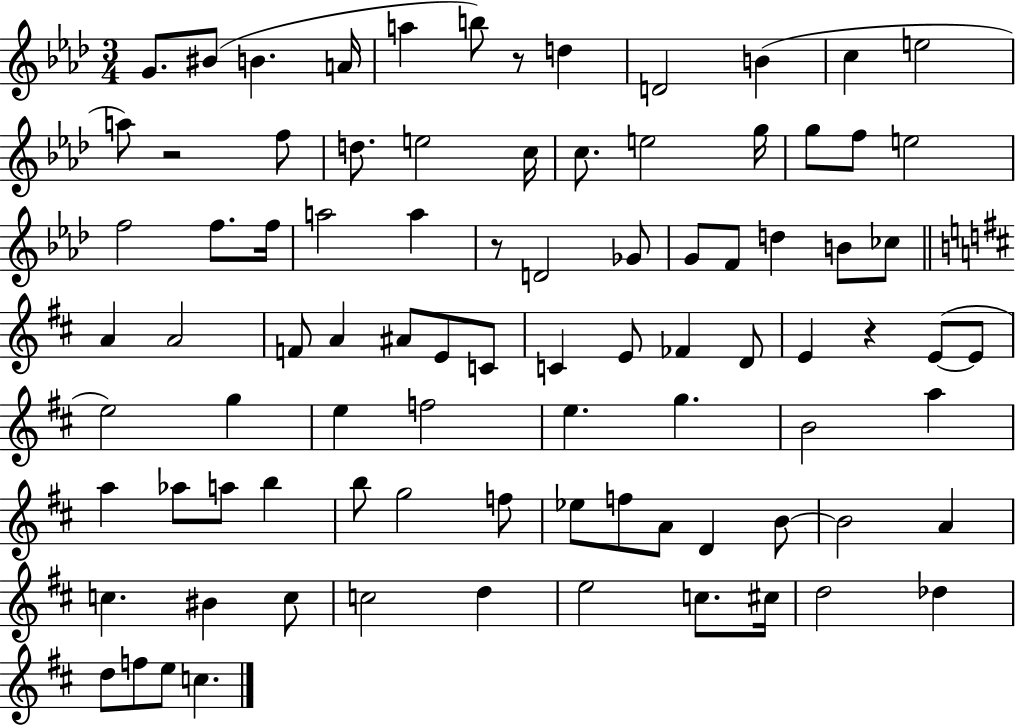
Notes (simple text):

G4/e. B#4/e B4/q. A4/s A5/q B5/e R/e D5/q D4/h B4/q C5/q E5/h A5/e R/h F5/e D5/e. E5/h C5/s C5/e. E5/h G5/s G5/e F5/e E5/h F5/h F5/e. F5/s A5/h A5/q R/e D4/h Gb4/e G4/e F4/e D5/q B4/e Cb5/e A4/q A4/h F4/e A4/q A#4/e E4/e C4/e C4/q E4/e Fb4/q D4/e E4/q R/q E4/e E4/e E5/h G5/q E5/q F5/h E5/q. G5/q. B4/h A5/q A5/q Ab5/e A5/e B5/q B5/e G5/h F5/e Eb5/e F5/e A4/e D4/q B4/e B4/h A4/q C5/q. B#4/q C5/e C5/h D5/q E5/h C5/e. C#5/s D5/h Db5/q D5/e F5/e E5/e C5/q.